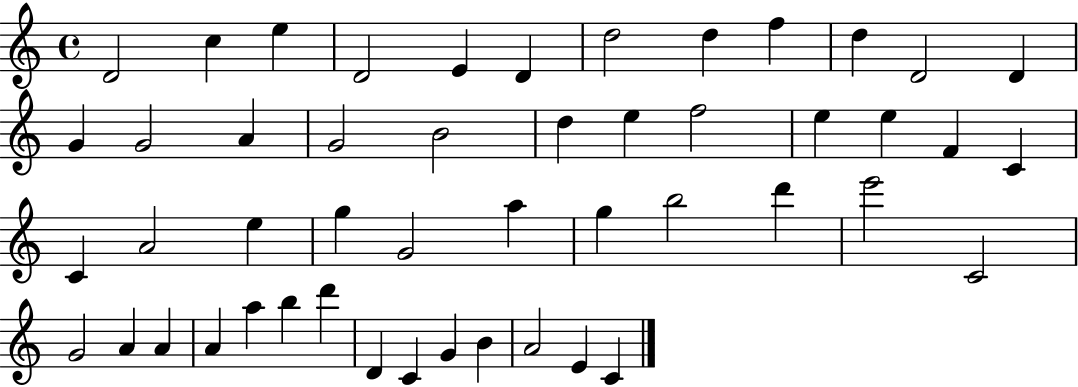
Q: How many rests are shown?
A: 0